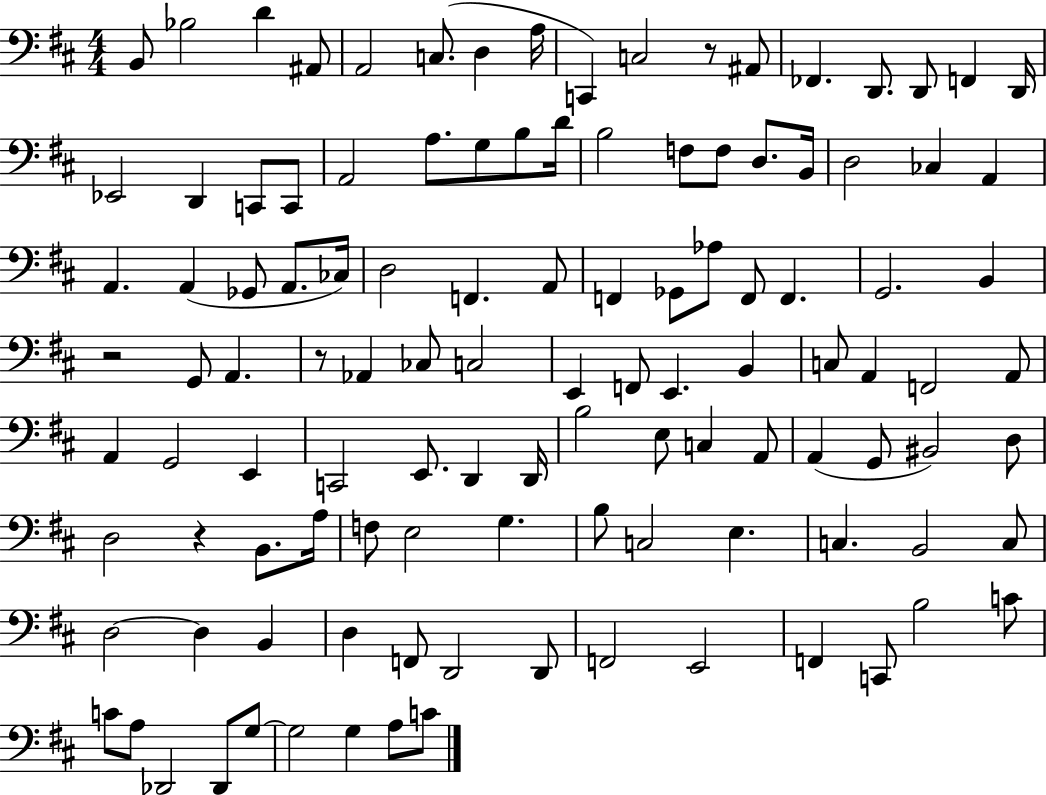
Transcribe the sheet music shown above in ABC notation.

X:1
T:
M:4/4
L:1/8
K:D clef=bass
B,, _B,4 D2 ^A,, | A,,4 (=C,3/2 D,2 A,/2 | =C,,2) =C,4 z ^A,, | _F,,3 D,,3/2 D,, =F,,2 D,,/2 |
_E,,4 D,,2 =C,, =C,, | A,,4 A,3/2 G, B, D/2 | B,4 =F, =F, D,3/2 B,,/2 | D,4 _C,2 A,,2 |
A,,3 (A,,2 _G,, A,,3/2 _C,/2) | D,4 =F,,3 A,, | =F,,2 _G,, _A, =F,, =F,,3 | G,,6 B,,2 |
z4 G,, A,,3 | z _A,,2 _C, =C,4 | E,,2 =F,, E,,3 B,,2 | =C, A,,2 =F,,4 A,, |
A,,2 G,,4 E,,2 | =C,,4 E,,3/2 D,,2 D,,/2 | B,4 E, =C,2 A,, | (A,,2 G,, ^B,,4) D, |
D,4 z2 B,,3/2 A,/2 | =F, E,4 G,3 | B, =C,4 E,3 | =C,3 B,,4 =C, |
D,4- D,2 B,,2 | D,2 =F,, D,,4 D,, | =F,,4 E,,4 | =F,,2 =C,, B,4 =C |
=C A, _D,,4 _D,, G,- | G,4 G,2 A, =C |]